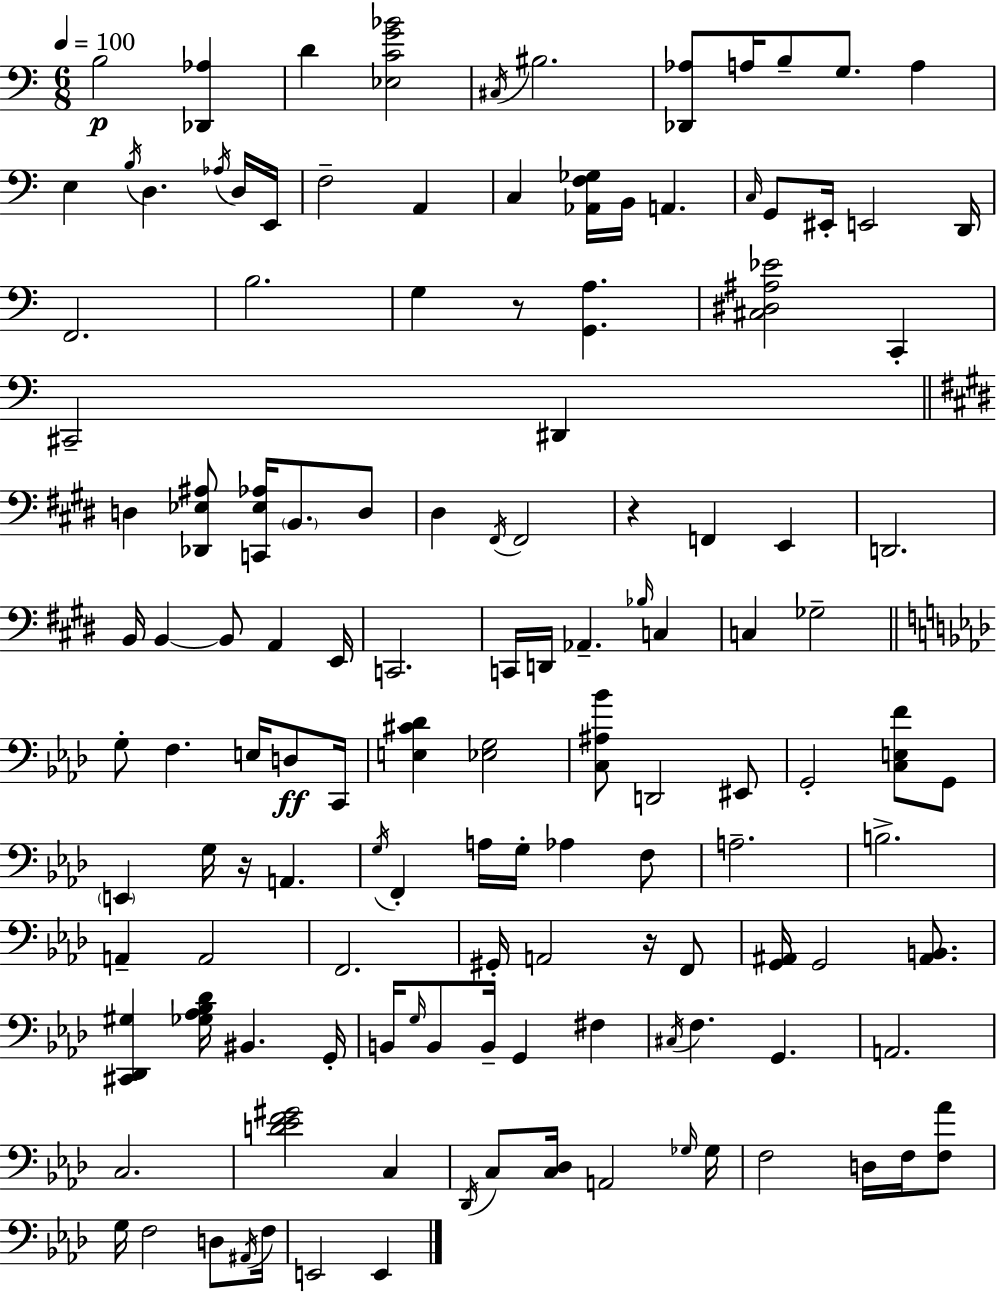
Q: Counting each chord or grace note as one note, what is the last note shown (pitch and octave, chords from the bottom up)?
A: E2